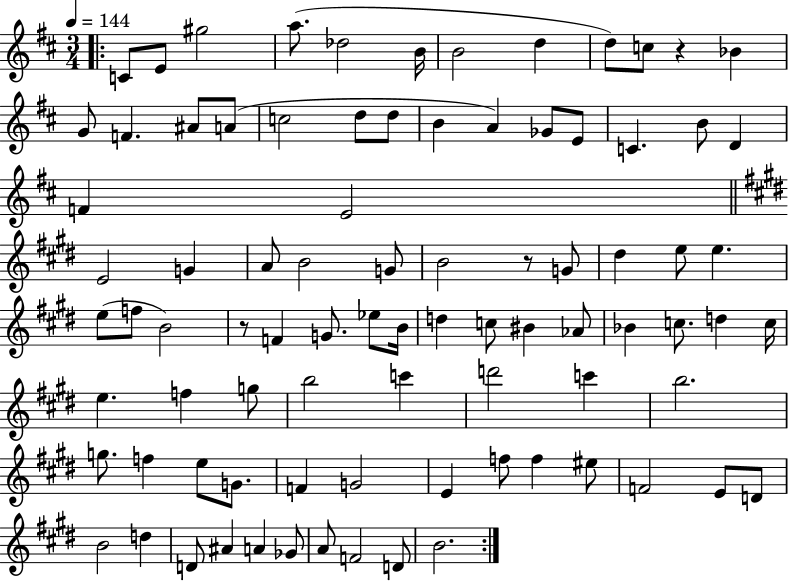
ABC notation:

X:1
T:
M:3/4
L:1/8
Q:1/4=144
K:D
|: =C E ^g4 | (a3/2 _d4 B/2 | B4 d2 | d) =c z2 _B2 |
G =F3 ^A (=A | =c4 d d | B2 A2) _G E | =C3 B D2 |
=F2 E4 ||
K:E
E4 =G2 | A B4 =G | B4 z =G | d2 e e3 |
(e =f B4) | z =F2 =G3/2 _e B/2 | =d2 =c ^B2 _A | _B2 =c3/2 =d2 =c/2 |
e3 =f2 =g | b4 =c'2 | =d'4 =c'2 | b6 |
=g3/2 =f2 e =G3/2 | =F2 =G4 | E2 =f =f2 ^e | =F4 E =D |
B4 =d2 | =D ^A2 =A2 _G | A =F4 =D | B6 :|